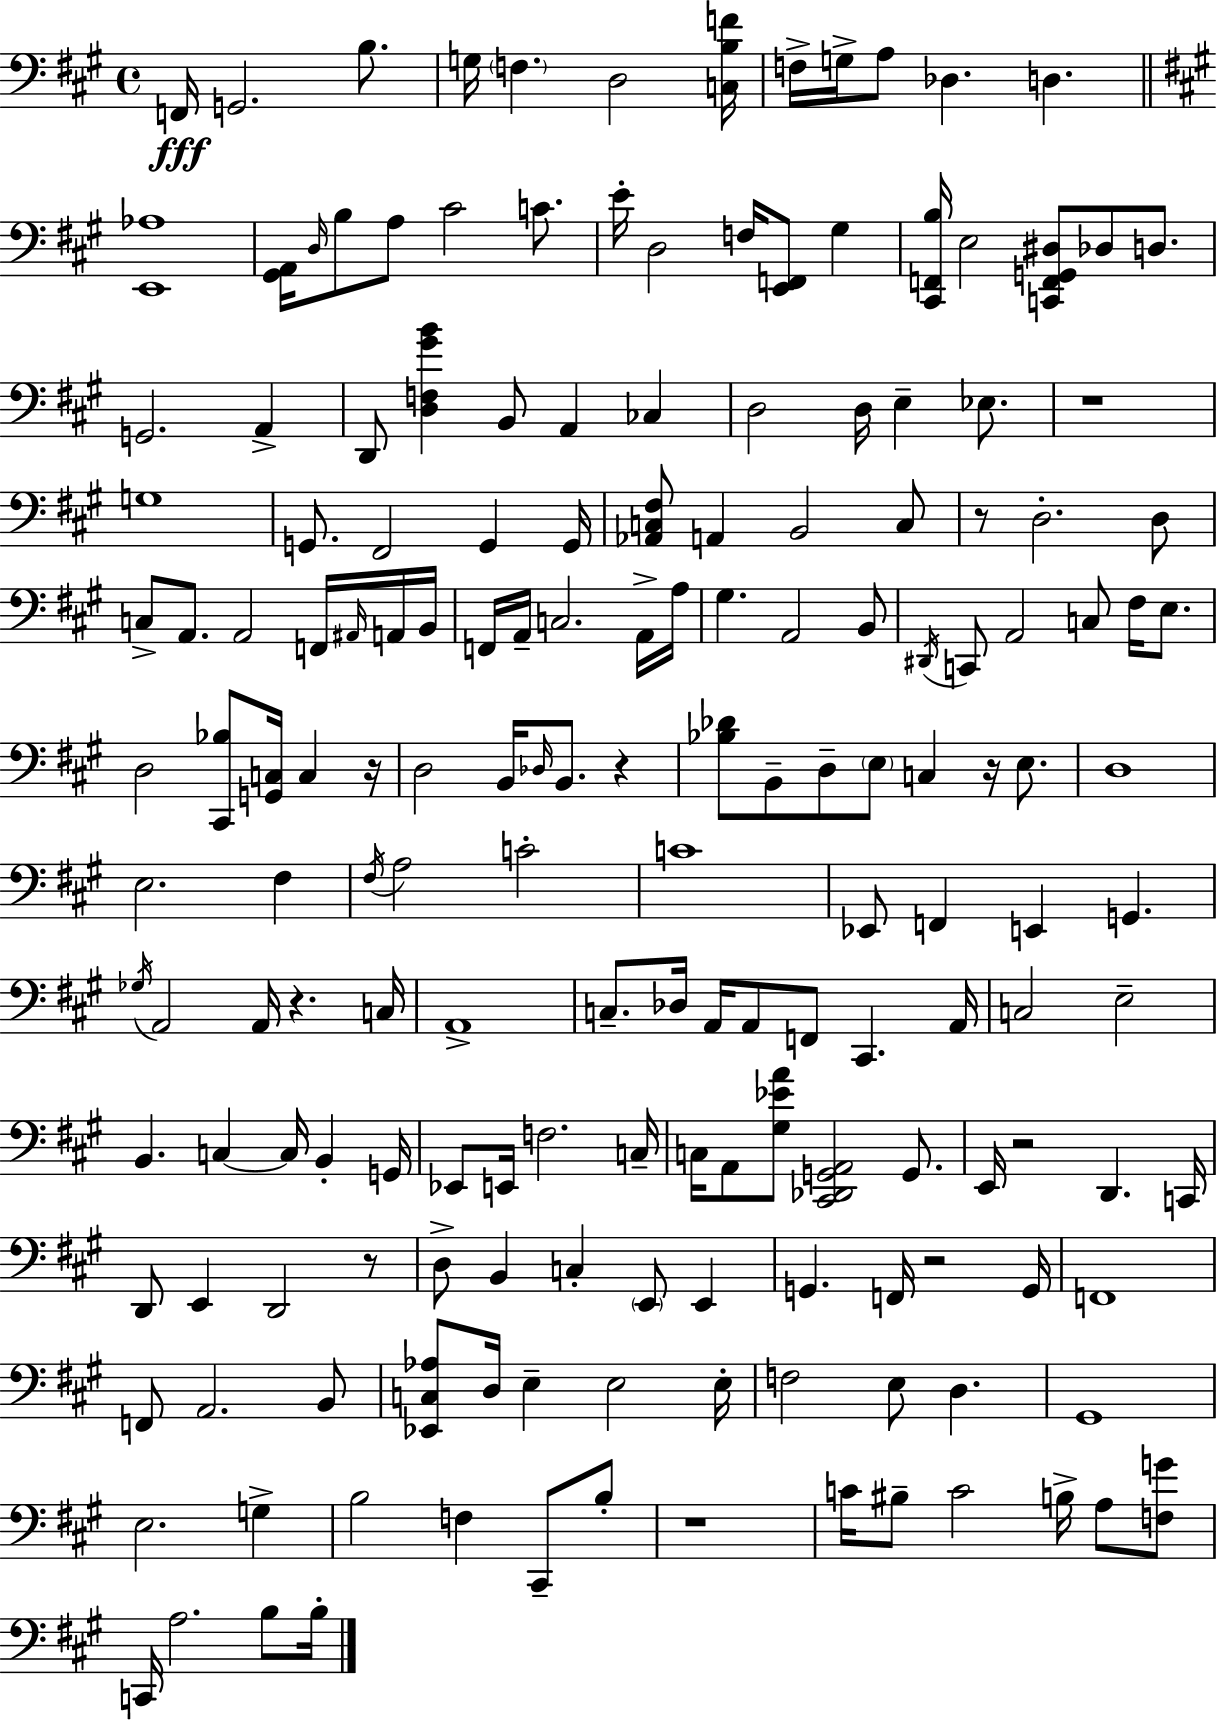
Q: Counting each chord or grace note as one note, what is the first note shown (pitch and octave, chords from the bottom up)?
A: F2